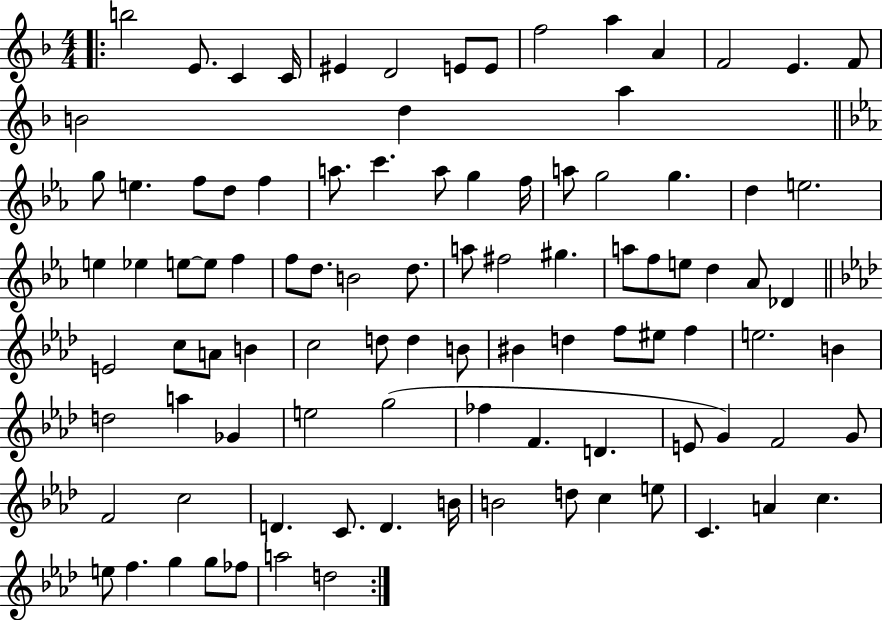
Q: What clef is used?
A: treble